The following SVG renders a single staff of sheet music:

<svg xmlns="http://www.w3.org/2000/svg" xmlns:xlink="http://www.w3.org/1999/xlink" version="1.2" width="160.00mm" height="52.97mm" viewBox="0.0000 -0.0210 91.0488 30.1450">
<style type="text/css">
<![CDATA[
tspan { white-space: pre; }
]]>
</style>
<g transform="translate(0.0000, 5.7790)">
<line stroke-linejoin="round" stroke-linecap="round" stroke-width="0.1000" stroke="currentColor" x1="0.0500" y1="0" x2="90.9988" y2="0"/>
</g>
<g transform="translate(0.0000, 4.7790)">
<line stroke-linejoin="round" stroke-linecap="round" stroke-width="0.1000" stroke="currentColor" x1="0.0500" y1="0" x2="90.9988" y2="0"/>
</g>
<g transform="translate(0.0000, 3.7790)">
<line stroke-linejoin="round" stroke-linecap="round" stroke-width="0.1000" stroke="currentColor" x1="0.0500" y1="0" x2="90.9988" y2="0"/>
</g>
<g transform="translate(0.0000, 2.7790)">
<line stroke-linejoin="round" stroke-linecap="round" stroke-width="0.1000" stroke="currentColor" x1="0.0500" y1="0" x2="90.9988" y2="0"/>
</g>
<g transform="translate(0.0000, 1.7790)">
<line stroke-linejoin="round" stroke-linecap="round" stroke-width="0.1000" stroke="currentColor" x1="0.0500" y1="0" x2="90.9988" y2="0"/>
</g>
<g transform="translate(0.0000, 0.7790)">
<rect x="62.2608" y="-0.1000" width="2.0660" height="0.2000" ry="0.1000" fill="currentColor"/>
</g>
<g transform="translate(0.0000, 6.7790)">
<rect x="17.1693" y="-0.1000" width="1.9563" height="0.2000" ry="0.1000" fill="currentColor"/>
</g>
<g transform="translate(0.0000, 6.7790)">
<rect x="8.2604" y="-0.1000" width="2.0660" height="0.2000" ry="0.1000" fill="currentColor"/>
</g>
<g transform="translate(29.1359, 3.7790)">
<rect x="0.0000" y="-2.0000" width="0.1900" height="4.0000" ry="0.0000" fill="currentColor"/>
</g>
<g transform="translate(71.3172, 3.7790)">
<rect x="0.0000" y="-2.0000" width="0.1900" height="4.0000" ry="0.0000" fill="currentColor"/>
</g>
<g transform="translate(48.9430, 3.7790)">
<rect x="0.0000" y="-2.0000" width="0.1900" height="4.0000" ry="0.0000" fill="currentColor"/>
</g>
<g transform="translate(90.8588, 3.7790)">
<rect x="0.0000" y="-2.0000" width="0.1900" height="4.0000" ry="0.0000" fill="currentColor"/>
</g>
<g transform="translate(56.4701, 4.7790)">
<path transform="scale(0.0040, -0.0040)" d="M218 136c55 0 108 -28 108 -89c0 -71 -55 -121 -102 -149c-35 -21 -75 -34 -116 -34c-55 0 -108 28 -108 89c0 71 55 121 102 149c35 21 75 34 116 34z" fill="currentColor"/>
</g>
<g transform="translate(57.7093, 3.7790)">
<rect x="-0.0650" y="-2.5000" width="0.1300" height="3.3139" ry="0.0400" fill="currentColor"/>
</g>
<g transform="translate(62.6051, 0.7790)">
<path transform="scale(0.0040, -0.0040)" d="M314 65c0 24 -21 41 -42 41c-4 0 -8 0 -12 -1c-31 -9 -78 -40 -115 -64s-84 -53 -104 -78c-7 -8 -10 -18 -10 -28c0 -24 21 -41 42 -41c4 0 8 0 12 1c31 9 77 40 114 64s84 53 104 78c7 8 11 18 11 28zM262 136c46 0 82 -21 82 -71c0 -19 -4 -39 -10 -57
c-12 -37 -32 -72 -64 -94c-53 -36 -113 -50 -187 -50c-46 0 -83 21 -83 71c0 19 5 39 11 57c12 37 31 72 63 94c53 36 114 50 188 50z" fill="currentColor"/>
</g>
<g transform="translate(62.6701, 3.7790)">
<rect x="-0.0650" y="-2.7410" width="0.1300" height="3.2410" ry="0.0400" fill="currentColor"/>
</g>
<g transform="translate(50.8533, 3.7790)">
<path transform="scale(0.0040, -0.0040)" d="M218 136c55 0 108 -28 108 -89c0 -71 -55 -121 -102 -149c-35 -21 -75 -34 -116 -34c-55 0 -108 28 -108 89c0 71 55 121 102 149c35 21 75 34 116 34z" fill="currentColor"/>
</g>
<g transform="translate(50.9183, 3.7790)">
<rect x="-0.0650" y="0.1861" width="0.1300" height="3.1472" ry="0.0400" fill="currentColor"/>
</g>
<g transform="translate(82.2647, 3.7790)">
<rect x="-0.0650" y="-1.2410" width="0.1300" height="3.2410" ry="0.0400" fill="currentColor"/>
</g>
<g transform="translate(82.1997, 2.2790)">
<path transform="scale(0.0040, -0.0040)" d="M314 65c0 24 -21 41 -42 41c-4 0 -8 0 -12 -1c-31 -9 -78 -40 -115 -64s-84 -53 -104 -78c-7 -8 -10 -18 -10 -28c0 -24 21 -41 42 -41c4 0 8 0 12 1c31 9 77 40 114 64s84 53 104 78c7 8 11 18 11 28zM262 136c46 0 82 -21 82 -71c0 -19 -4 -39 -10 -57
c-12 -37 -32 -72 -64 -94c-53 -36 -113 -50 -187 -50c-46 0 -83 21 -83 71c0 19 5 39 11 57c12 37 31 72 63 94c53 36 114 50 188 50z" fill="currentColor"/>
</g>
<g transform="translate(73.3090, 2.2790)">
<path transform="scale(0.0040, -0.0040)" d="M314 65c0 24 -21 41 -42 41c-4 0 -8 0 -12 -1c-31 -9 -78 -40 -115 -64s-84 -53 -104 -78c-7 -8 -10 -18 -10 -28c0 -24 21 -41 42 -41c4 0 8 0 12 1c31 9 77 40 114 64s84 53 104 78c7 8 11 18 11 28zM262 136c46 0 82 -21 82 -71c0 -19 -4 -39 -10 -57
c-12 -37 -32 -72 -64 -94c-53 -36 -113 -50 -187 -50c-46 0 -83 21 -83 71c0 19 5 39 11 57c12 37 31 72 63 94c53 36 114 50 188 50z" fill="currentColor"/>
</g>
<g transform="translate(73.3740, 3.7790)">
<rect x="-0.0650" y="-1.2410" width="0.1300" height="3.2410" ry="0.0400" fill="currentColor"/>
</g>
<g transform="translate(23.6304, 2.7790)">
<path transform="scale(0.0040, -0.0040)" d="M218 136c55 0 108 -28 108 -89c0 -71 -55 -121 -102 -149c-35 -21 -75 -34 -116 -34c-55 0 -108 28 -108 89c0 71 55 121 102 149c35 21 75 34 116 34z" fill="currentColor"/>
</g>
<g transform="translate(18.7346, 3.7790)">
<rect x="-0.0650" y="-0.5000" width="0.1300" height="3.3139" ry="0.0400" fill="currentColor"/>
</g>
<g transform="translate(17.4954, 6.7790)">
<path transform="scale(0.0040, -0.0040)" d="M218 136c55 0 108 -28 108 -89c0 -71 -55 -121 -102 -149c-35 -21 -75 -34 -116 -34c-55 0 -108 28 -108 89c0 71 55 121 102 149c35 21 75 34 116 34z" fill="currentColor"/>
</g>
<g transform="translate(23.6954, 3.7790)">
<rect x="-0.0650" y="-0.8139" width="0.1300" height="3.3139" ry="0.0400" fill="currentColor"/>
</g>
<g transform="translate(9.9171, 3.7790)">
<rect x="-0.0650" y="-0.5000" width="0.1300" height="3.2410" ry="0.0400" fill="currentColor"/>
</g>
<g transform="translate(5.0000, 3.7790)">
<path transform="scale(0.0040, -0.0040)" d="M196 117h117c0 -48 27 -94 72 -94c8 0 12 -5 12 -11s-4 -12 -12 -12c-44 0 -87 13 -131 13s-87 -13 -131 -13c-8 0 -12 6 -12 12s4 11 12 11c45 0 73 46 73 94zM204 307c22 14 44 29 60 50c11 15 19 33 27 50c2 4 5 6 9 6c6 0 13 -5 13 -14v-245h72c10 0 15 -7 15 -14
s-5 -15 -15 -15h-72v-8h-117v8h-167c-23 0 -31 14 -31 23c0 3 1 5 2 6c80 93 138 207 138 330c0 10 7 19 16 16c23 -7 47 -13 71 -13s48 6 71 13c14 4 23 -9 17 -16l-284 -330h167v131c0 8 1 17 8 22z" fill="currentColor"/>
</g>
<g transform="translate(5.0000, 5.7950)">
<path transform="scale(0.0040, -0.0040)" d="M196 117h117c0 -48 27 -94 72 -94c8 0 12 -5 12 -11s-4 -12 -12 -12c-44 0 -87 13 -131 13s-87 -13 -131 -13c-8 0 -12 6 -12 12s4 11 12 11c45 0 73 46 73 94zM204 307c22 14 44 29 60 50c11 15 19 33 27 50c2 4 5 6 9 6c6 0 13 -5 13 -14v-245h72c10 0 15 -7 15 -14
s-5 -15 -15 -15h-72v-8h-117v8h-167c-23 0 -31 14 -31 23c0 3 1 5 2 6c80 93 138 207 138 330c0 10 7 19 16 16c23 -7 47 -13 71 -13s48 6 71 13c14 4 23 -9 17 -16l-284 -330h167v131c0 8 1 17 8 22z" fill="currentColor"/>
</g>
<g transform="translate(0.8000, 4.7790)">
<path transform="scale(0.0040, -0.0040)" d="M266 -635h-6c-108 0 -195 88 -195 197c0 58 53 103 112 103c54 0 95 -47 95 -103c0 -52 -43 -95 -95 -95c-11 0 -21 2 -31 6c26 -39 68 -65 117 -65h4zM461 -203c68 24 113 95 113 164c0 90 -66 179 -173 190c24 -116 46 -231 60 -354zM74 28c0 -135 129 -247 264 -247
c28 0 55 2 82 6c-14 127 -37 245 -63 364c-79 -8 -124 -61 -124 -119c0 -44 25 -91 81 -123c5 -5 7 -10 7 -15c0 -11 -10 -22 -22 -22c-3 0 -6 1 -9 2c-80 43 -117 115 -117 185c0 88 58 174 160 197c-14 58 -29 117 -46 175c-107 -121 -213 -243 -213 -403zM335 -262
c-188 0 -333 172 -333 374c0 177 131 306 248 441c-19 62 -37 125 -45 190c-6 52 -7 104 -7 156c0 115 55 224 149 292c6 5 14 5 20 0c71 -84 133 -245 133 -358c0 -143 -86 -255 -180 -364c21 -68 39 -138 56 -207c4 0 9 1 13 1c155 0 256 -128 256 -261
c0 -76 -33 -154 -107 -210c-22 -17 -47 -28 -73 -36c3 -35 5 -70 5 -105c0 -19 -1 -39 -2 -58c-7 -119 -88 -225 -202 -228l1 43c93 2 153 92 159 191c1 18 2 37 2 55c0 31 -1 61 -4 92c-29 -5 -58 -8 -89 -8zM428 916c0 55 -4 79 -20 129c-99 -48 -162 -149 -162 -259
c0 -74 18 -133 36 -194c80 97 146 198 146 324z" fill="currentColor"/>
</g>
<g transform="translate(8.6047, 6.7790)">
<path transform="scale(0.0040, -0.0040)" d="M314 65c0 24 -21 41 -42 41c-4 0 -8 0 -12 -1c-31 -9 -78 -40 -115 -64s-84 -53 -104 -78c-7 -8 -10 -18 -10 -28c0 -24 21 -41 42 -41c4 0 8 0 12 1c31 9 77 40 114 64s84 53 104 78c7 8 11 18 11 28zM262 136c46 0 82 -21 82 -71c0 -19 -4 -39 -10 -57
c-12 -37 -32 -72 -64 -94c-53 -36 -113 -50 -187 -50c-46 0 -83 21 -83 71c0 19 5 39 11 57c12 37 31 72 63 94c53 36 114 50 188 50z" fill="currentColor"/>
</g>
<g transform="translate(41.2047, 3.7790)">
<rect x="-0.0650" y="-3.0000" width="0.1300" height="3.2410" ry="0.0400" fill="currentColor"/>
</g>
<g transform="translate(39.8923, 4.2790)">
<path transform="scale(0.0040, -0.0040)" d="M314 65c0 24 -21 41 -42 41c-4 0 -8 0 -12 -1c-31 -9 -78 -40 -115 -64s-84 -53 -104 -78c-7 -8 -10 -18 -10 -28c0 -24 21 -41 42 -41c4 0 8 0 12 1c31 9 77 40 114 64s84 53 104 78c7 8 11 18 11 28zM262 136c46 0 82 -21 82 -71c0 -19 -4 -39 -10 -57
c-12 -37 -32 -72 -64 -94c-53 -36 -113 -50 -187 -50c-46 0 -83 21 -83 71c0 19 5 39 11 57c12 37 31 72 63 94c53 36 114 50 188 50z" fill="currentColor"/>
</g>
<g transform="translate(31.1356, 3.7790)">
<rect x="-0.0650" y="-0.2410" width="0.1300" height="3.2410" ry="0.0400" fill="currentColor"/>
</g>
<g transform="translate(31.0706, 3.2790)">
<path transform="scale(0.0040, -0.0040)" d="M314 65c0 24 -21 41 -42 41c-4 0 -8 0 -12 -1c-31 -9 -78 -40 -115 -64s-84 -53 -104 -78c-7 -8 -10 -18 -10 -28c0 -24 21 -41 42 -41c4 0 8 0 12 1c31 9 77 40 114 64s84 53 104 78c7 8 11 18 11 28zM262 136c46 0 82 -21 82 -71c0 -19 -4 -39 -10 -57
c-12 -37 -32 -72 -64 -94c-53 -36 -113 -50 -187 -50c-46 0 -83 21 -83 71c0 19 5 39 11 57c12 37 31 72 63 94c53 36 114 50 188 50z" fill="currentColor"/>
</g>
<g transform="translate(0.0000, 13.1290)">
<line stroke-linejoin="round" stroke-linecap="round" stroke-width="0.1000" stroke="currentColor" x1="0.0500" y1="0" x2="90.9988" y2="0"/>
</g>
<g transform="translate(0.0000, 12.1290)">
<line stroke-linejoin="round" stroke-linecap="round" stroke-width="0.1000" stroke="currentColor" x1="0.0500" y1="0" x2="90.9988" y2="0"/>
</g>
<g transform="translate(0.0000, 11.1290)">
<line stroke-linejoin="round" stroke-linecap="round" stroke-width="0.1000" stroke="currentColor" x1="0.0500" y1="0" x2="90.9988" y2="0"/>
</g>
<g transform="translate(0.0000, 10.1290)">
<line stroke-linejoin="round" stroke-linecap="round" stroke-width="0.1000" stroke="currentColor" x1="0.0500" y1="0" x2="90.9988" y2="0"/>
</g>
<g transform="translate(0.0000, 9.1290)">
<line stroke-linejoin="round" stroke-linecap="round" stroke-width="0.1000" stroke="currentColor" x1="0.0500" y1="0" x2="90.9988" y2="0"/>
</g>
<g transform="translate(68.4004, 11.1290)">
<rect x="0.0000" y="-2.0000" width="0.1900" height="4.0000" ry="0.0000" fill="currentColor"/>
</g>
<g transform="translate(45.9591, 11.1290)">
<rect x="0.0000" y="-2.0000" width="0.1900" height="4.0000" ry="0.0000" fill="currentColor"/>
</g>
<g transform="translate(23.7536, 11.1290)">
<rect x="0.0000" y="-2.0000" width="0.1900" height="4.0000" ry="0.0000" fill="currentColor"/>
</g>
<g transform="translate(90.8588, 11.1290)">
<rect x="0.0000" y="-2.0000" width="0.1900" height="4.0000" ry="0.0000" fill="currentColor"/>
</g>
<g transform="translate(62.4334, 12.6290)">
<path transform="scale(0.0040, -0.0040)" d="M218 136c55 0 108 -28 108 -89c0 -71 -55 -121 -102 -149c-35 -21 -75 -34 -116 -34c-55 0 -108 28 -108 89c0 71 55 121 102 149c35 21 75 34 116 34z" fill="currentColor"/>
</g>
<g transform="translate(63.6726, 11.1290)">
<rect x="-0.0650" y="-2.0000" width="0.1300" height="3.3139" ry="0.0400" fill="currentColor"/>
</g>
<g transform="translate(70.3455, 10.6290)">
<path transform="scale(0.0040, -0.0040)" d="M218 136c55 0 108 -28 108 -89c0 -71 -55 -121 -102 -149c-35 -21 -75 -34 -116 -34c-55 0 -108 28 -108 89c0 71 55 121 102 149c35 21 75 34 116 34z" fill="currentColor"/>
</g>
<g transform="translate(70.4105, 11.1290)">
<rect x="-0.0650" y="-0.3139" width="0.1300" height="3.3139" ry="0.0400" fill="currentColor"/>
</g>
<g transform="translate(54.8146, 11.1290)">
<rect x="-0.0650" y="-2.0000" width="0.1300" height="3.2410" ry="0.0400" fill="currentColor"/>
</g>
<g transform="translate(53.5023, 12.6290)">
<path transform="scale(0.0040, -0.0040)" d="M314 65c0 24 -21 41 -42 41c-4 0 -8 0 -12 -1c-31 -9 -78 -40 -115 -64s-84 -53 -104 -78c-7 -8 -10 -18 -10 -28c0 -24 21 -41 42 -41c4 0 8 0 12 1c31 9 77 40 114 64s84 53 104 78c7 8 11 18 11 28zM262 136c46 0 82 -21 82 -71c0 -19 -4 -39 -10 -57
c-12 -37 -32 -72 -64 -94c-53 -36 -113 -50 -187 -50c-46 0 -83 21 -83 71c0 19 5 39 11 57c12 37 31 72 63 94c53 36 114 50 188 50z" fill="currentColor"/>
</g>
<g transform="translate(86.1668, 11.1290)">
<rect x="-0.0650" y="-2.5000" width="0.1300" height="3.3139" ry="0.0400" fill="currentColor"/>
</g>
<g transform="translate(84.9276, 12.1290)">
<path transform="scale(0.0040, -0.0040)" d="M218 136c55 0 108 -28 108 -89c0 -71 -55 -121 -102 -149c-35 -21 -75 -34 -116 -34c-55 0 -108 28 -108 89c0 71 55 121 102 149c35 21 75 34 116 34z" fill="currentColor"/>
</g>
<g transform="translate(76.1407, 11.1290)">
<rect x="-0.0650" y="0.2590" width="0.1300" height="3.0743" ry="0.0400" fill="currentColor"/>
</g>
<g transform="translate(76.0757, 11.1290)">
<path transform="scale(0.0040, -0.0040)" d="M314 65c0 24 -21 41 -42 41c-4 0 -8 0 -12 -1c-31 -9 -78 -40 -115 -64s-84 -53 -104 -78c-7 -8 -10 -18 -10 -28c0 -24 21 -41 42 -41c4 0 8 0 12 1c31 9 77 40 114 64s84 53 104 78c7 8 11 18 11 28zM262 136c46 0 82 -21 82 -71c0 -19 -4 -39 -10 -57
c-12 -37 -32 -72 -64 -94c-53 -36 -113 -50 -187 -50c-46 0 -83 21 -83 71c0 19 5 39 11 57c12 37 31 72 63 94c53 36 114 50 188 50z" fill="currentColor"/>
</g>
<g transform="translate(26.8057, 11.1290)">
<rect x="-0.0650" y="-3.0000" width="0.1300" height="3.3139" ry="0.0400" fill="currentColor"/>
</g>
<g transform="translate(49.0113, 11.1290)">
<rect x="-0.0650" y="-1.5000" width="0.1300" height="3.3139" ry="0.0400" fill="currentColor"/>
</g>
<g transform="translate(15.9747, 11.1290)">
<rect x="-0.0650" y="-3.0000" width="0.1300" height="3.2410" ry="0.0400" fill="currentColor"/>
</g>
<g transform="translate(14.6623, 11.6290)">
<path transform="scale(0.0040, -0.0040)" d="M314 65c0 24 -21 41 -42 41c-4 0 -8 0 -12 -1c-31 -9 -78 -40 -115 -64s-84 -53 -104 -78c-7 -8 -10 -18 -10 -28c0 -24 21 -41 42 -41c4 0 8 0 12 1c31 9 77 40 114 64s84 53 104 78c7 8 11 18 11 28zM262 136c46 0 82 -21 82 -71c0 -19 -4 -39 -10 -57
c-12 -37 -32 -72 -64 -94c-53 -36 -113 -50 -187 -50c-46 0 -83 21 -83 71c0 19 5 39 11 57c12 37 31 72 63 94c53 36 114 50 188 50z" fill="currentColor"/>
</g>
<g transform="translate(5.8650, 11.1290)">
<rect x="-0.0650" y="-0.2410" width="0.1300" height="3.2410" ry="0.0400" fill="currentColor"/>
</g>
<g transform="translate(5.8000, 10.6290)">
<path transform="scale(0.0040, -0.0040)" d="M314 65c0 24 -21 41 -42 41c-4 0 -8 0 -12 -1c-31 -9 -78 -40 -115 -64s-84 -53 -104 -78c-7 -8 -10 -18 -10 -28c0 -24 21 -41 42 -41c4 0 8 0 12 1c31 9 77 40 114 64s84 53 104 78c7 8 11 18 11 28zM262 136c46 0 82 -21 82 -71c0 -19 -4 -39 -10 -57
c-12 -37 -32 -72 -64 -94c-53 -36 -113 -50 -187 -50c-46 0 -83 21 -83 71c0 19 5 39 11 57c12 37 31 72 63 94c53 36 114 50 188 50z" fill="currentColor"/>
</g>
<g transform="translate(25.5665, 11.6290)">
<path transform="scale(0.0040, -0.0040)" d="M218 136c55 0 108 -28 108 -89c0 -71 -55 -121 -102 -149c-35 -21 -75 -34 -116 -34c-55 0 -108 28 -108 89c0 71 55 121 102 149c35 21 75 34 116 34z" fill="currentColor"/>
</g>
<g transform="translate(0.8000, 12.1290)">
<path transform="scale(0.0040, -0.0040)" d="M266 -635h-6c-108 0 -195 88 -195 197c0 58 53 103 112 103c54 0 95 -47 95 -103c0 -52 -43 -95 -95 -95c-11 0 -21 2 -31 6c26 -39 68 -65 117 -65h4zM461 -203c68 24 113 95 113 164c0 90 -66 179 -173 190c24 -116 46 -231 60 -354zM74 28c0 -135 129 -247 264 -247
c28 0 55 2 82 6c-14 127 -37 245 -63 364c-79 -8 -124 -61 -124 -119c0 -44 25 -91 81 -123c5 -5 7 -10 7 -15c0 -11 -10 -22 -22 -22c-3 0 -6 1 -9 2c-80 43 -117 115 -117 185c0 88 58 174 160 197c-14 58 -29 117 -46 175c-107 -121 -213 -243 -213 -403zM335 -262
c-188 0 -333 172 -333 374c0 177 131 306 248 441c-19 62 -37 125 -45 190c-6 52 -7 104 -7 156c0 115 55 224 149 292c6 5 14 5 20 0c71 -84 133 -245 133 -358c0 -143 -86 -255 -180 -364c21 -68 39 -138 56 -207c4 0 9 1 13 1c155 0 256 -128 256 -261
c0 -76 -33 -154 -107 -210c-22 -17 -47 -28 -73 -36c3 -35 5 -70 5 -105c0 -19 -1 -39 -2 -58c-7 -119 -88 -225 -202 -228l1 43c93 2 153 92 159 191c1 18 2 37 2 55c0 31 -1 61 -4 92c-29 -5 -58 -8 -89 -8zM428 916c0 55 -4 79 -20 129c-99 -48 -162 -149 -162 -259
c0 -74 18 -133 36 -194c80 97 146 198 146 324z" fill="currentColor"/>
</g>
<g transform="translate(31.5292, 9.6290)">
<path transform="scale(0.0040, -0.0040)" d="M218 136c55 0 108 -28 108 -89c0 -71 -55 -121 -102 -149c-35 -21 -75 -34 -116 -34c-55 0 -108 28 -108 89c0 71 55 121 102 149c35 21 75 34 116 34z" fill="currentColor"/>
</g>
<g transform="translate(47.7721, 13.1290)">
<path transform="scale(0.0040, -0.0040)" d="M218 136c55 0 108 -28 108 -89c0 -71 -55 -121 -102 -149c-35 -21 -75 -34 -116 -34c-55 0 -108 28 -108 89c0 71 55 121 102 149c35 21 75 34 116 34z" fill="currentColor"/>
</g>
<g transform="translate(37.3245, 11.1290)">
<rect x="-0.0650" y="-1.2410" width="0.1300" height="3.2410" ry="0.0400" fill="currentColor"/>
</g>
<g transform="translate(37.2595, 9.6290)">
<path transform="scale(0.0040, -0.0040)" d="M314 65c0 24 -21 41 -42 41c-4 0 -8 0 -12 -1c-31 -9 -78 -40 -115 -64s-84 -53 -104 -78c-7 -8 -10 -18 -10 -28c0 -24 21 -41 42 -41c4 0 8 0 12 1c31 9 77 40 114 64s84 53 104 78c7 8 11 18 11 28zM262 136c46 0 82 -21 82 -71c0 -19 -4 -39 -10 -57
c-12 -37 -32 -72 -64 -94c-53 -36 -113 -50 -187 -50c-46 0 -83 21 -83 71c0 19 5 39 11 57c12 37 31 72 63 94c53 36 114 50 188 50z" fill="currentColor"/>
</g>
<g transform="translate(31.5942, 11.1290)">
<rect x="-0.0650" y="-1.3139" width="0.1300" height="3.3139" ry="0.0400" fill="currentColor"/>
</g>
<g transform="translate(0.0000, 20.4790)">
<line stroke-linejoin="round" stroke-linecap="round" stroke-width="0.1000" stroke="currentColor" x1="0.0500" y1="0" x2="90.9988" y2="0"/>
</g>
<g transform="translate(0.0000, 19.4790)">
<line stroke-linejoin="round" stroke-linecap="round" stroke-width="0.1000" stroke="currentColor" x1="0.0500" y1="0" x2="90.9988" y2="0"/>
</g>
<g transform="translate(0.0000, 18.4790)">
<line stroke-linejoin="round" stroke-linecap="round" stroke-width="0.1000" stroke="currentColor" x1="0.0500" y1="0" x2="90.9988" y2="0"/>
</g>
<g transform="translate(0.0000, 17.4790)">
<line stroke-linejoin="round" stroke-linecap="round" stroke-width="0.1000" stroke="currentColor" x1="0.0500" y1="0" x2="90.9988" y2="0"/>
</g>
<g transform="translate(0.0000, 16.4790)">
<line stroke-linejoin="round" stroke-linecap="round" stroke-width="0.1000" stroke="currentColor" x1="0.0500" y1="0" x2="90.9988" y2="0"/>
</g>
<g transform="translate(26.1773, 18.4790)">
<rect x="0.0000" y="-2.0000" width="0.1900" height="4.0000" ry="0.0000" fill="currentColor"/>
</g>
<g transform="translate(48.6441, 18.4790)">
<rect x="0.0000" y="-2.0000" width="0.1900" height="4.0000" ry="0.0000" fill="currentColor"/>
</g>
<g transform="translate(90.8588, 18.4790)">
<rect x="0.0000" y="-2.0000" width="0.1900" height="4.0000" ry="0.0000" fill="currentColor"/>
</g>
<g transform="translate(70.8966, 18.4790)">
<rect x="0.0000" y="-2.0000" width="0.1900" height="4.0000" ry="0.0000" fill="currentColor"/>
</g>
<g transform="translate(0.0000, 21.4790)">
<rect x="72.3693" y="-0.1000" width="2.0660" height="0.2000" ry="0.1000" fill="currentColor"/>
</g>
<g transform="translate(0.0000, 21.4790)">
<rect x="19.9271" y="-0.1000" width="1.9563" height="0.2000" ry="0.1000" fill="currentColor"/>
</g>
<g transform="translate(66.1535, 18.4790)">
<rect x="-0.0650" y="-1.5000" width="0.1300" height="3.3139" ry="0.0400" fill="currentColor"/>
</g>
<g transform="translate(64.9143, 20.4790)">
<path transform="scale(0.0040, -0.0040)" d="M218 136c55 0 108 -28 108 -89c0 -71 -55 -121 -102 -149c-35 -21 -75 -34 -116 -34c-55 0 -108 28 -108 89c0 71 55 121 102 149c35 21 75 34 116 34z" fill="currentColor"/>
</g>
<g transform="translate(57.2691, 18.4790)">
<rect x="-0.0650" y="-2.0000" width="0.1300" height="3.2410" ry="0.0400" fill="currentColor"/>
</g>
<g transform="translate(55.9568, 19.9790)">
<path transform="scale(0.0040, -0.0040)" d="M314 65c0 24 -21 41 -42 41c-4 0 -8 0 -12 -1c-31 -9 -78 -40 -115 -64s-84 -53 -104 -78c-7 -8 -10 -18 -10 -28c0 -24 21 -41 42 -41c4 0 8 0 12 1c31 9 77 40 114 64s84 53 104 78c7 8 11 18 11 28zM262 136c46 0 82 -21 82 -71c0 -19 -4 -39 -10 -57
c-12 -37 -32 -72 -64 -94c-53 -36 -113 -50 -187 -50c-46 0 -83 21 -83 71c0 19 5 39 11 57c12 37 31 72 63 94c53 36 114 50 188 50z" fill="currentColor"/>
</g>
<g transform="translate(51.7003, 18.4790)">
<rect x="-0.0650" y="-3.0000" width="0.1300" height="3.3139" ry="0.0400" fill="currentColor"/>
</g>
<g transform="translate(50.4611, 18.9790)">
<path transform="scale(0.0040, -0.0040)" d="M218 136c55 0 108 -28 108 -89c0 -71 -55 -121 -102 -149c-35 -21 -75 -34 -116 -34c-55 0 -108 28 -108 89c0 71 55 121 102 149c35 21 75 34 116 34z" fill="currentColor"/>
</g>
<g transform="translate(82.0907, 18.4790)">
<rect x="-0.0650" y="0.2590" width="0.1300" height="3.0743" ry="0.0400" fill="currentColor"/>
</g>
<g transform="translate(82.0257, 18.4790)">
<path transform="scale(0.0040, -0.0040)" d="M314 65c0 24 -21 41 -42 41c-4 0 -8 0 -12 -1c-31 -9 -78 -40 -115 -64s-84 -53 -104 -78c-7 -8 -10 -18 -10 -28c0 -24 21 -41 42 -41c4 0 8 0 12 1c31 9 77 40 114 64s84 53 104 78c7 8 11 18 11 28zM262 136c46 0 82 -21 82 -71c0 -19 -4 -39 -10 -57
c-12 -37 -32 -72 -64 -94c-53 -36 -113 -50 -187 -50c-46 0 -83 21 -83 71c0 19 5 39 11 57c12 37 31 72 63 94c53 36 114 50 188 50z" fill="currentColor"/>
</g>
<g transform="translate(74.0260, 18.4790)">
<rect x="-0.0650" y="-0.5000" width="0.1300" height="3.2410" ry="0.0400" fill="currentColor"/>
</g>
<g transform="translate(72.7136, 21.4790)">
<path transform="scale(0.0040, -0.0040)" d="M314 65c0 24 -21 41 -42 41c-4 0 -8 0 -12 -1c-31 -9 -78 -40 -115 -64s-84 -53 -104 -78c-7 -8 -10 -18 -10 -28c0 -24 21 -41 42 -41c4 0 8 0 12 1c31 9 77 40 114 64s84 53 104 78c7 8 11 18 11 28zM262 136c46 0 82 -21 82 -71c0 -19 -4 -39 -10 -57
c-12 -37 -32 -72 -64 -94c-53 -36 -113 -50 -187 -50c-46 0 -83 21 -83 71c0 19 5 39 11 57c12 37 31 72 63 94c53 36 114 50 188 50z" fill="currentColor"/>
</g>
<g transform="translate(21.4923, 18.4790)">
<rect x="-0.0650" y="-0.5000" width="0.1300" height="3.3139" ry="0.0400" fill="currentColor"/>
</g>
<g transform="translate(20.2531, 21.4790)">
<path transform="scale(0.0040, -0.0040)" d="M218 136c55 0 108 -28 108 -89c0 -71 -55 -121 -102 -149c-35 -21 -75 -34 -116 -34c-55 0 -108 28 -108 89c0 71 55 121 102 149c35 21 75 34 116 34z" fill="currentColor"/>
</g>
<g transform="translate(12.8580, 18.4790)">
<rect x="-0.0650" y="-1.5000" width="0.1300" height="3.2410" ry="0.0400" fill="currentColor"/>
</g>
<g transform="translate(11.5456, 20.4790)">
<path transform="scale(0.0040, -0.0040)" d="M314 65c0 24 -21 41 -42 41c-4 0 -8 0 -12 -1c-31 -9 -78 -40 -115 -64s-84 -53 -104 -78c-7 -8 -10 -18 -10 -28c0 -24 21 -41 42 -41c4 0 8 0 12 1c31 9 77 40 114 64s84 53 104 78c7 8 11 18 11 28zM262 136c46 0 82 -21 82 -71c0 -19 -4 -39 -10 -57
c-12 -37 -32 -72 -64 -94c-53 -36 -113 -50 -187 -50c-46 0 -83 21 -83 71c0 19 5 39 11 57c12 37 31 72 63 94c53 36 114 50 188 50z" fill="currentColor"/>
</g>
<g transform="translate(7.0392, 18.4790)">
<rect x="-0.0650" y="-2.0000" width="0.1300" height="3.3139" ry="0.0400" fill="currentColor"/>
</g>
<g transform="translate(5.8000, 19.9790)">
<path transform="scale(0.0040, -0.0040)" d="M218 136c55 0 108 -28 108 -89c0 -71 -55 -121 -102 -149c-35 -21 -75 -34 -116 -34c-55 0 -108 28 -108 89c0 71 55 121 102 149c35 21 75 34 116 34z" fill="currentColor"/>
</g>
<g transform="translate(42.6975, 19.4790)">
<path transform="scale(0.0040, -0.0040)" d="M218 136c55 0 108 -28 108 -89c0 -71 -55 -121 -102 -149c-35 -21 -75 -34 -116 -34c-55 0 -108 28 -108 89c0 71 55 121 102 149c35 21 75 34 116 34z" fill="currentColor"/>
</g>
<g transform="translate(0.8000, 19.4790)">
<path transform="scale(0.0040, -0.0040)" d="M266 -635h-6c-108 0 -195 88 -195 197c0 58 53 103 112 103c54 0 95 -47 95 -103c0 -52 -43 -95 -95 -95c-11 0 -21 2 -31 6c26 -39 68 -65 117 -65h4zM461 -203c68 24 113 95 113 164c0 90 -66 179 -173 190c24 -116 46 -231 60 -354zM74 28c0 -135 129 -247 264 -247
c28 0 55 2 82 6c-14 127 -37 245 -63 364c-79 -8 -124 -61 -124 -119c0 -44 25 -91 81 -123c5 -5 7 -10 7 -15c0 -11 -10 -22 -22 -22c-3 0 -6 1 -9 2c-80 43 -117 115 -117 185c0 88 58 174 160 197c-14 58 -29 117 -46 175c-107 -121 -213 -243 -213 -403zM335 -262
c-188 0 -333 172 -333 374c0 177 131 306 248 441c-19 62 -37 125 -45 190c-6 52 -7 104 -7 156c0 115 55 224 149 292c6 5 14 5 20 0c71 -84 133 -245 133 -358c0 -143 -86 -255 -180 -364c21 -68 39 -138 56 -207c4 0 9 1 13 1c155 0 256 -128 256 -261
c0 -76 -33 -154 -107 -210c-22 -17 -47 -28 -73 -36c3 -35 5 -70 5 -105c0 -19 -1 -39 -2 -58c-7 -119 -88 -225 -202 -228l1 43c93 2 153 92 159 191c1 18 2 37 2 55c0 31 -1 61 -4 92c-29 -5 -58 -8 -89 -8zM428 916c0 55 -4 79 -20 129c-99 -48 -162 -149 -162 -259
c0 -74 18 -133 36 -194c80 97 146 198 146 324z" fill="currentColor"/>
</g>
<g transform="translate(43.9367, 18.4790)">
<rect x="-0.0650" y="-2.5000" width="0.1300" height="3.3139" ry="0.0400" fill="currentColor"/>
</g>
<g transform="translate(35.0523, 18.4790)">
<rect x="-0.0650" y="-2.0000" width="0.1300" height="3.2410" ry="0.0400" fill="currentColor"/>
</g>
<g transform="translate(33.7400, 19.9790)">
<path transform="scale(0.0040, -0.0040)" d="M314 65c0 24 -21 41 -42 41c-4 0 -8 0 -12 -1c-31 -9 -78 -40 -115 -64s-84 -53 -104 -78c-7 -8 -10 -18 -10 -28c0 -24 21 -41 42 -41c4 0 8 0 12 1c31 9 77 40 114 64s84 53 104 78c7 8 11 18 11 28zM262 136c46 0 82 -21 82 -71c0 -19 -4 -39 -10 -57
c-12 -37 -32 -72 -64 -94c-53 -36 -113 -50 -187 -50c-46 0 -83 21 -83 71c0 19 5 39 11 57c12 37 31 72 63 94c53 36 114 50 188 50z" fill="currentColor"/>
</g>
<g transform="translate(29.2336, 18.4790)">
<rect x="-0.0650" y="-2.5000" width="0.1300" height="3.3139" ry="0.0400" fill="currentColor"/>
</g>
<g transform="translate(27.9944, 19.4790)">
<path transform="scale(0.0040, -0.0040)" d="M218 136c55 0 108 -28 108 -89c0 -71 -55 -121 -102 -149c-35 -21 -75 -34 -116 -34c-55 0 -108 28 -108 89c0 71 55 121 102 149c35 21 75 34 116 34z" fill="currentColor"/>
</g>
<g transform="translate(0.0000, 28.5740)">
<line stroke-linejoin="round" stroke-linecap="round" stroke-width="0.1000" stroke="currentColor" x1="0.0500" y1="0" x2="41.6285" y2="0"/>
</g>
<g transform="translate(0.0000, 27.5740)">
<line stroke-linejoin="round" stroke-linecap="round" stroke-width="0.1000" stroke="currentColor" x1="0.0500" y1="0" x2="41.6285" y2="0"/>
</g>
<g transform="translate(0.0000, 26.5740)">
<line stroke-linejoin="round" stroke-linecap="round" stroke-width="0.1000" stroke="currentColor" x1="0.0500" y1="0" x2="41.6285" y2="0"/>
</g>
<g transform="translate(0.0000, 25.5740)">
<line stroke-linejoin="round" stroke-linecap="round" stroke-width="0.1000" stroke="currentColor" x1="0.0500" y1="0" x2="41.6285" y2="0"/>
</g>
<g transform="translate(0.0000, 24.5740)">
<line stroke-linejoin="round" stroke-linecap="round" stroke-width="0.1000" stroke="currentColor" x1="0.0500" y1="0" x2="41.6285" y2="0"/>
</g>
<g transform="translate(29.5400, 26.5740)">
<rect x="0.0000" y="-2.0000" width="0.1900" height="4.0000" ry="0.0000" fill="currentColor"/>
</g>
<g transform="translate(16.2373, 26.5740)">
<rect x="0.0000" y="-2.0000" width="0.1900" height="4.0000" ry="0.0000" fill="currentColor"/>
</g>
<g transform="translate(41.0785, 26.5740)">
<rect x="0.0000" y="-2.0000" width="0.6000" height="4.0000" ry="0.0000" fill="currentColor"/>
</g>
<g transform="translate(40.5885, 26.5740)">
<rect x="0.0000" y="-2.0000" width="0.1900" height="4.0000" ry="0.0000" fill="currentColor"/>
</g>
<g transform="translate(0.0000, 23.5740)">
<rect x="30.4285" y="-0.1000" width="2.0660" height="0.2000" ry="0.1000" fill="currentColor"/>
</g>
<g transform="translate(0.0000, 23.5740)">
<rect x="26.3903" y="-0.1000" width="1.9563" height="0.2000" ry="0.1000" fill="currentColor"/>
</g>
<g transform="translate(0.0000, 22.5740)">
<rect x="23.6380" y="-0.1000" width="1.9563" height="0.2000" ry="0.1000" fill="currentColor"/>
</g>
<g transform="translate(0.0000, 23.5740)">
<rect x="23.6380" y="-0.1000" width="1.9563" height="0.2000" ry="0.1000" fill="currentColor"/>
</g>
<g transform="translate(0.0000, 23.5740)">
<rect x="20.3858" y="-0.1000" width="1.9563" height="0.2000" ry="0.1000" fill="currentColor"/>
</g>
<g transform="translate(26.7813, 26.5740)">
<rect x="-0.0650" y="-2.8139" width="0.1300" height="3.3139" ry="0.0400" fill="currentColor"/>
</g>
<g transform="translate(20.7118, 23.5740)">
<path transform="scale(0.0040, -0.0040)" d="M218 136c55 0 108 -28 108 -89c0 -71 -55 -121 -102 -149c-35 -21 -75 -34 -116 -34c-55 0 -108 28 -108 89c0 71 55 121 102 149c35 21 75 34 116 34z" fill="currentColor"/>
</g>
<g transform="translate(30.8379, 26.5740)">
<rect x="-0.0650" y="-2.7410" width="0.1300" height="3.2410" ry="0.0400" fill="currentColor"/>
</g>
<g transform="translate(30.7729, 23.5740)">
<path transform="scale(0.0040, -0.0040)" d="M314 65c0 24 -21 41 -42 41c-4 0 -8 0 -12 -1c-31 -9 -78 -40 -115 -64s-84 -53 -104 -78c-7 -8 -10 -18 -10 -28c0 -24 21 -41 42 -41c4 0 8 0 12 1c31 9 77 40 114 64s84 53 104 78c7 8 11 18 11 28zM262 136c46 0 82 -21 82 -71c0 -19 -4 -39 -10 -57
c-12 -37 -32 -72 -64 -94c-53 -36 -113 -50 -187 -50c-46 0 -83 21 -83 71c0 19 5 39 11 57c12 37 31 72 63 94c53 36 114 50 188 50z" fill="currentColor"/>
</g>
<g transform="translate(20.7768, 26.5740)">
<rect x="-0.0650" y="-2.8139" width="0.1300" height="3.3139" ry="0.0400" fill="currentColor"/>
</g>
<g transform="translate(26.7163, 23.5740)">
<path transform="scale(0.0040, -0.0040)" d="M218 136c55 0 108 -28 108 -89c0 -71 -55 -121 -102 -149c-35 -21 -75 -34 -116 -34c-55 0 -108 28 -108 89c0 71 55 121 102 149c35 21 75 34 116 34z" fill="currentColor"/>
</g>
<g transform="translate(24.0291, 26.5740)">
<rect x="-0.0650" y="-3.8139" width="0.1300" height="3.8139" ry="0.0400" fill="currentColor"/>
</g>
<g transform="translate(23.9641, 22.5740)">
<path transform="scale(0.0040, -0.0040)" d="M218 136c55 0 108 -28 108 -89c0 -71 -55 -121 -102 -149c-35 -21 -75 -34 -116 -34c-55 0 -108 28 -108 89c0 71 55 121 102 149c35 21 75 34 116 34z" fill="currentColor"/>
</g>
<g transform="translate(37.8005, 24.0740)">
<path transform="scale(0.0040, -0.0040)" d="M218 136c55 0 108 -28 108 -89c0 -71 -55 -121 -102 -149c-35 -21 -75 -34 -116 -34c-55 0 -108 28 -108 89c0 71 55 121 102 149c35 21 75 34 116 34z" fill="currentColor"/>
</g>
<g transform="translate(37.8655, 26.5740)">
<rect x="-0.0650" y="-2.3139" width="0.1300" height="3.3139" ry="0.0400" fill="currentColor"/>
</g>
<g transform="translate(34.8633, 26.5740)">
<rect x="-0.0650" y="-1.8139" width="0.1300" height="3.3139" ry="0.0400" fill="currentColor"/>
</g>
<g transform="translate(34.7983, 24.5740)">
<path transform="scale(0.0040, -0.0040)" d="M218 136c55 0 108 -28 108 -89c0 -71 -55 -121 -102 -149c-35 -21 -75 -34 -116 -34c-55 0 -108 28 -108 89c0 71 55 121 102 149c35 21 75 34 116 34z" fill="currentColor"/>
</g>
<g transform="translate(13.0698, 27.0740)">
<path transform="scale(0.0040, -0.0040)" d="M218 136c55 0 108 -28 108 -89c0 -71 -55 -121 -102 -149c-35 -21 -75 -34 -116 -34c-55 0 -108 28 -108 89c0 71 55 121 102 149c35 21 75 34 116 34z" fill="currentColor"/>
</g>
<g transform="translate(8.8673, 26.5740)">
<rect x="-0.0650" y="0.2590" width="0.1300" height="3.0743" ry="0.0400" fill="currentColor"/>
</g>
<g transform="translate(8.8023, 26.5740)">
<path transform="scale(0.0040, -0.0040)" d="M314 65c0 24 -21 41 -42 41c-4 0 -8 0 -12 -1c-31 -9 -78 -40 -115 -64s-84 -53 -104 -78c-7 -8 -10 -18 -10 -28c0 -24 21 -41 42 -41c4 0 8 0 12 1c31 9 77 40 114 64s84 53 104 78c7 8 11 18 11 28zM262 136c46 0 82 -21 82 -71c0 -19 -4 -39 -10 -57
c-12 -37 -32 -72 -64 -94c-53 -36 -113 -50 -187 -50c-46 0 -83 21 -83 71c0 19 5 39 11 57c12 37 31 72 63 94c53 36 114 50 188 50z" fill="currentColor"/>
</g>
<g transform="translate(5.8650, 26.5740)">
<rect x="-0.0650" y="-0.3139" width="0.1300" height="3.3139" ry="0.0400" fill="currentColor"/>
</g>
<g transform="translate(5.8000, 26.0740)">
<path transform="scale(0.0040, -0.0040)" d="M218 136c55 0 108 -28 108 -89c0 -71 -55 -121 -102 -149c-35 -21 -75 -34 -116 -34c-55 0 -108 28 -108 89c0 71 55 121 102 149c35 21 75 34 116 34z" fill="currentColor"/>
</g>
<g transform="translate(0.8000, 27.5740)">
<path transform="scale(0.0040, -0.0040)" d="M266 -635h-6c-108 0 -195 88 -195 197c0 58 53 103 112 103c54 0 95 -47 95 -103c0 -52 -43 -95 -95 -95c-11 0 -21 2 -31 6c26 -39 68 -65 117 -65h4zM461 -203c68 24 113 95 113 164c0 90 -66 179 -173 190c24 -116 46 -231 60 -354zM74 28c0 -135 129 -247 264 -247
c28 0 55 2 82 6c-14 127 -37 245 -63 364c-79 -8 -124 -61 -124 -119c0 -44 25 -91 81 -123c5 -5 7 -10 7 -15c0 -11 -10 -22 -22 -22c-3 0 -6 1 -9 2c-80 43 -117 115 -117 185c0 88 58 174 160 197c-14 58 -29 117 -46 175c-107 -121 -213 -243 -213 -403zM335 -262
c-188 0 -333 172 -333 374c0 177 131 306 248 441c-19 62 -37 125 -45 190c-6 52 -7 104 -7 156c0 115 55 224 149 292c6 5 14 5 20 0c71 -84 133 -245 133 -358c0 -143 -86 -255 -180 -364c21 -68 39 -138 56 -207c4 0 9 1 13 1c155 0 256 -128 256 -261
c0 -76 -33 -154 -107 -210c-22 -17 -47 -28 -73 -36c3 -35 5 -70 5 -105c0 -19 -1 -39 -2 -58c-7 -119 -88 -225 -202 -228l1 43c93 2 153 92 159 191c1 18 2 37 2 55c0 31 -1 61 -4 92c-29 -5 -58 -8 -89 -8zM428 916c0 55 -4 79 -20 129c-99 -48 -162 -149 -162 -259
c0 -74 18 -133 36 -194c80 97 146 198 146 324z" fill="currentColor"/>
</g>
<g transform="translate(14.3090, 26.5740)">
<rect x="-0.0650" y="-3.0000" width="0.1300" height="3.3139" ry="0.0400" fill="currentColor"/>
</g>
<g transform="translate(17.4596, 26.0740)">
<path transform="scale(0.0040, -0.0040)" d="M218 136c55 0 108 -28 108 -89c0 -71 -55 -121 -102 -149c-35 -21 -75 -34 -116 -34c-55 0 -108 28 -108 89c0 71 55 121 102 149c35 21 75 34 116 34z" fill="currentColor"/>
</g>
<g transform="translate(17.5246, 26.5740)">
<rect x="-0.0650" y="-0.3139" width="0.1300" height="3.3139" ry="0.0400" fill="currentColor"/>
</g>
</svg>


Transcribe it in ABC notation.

X:1
T:
M:4/4
L:1/8
K:C
C4 C2 d2 | c4 A4 | B2 G2 a4 | e4 e4 |
c4 A4 | A2 e2 e4 | E2 F4 F2 | c2 B4 G2 |
F2 E4 C2 | G2 F4 G2 | A2 F4 E2 | C4 B4 |
c2 B4 A2 | c2 a2 c'2 a2 | a4 f2 g2 |]